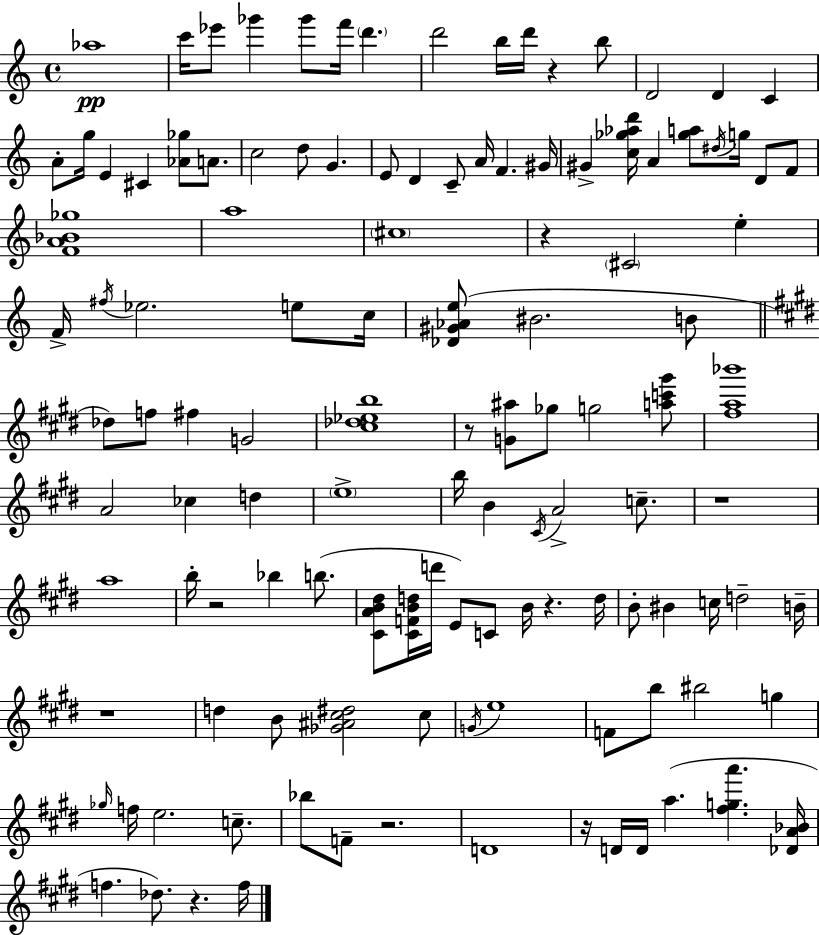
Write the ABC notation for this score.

X:1
T:
M:C
L:1/8
K:C
!pp!_a8 | c'/2 _e' _g'2 _g' f'/2 d'3 | d'4 b/2 d'/2 z2 b | D4 D2 C2 |
.A g/2 E2 ^C2 [_A_g] =A3/2 | c4 d G3 | E D2 !tenuto!C A/2 F3 ^G/2 | !accent!^G2 [c_g_ad']/2 =A2 [_g=a] {/^d/2} =g/2 =D F |
[FA_B_g]8 | a8 | ^c8 | z2 ^C4 .e2 |
!accent!F/2 {/^f/2} _e6 =e c/2 | ([_D^G_Ae] ^B6 =B ||
K:E
_d) =f ^f2 =G4 | [c_d_eb]8 | z [=G^a] _g =g4 [=a=c'^g'] | [fa_b']8 |
A4 _c2 =d2 | !accent!e8 | b/2 B2 {/C/2} !accent!A4 !tenuto!=c3/2 | z8 |
a8 | .b/2 z4 _b2 (=b3/2 | [CABd] [C=FB=d]/2 =d'/2 E) =C B/2 z3 =d/2 | .B ^B2 =c/2 !tenuto!=d4 !tenuto!=B/2 |
z8 | =d2 B [_G^Ac^d]4 c | {/=G/2} e8 | =F b ^b4 =g2 |
{_g/2} =f/2 e6 !tenuto!=c3/2 | _b !tenuto!=F z6 | =D8 | z/2 =D/2 =D/2 (a3 [f=ga']3 [_DA_B]/2 |
=f3 _d3/2) z3 =f/2 |]